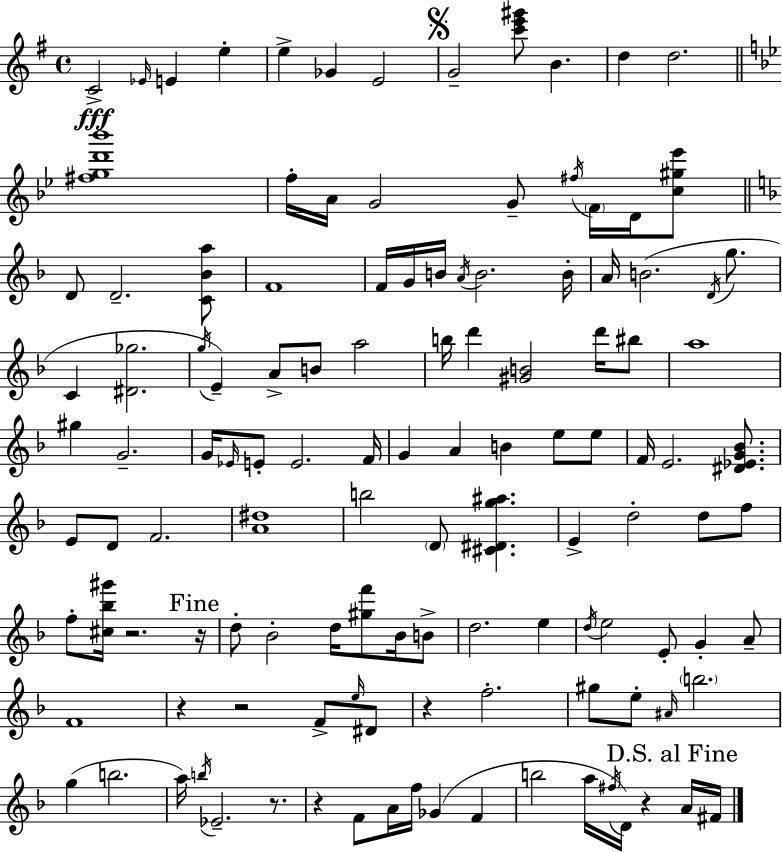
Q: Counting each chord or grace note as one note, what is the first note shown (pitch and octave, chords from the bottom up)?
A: C4